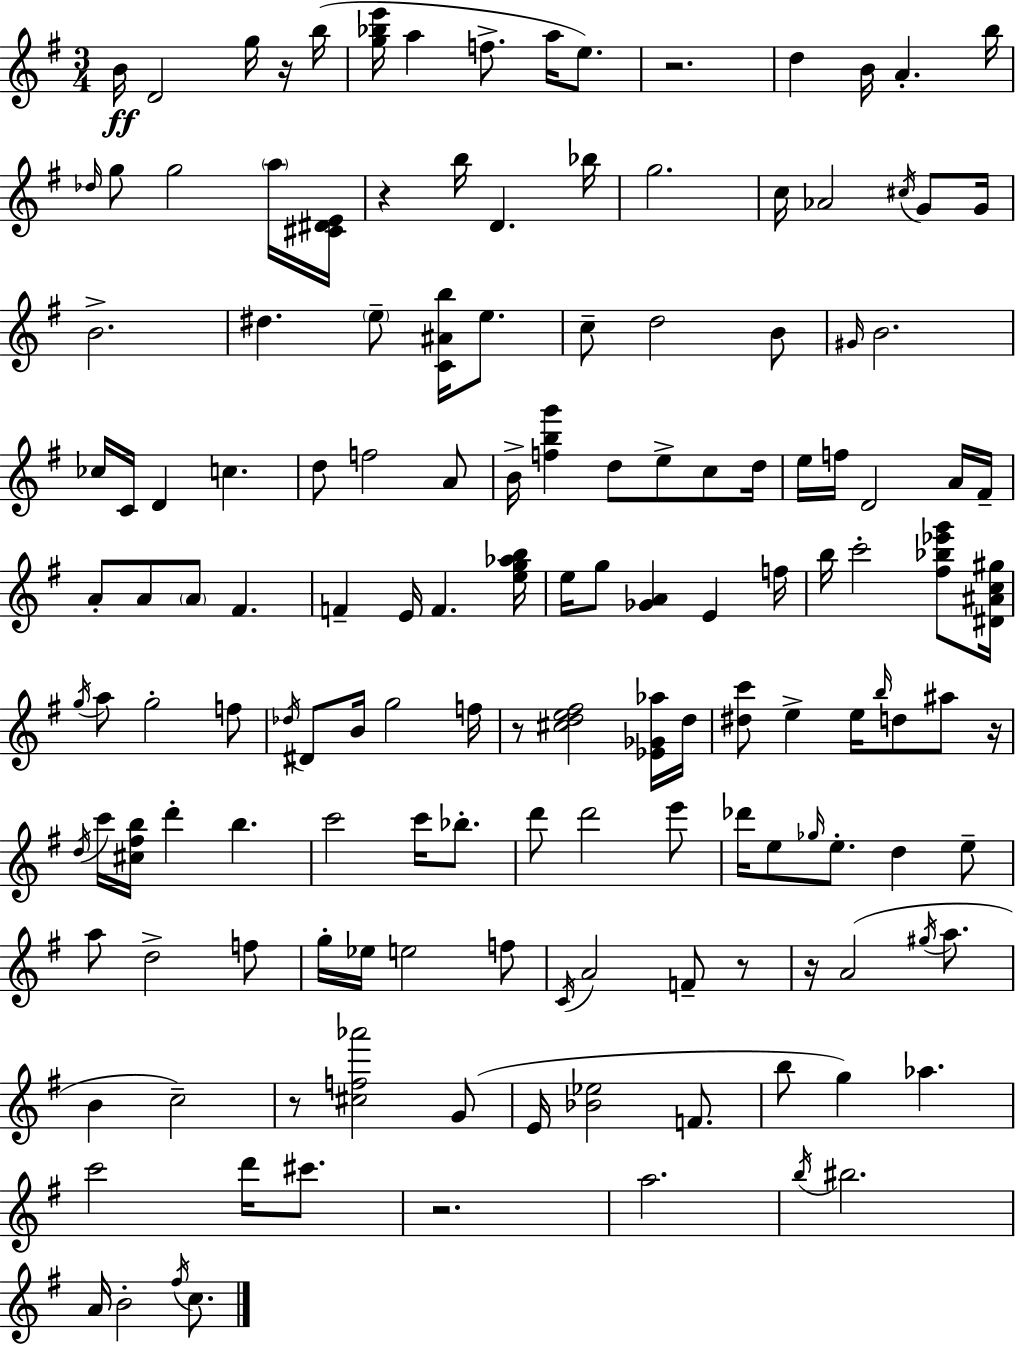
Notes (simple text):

B4/s D4/h G5/s R/s B5/s [G5,Bb5,E6]/s A5/q F5/e. A5/s E5/e. R/h. D5/q B4/s A4/q. B5/s {Db5/s} G5/e G5/h A5/s [C#4,D#4,E4]/s R/q B5/s D4/q. Bb5/s G5/h. C5/s Ab4/h {C#5/s} G4/e G4/s B4/h. D#5/q. E5/e [C4,A#4,B5]/s E5/e. C5/e D5/h B4/e {G#4/s} B4/h. Cb5/s C4/s D4/q C5/q. D5/e F5/h A4/e B4/s [F5,B5,G6]/q D5/e E5/e C5/e D5/s E5/s F5/s D4/h A4/s F#4/s A4/e A4/e A4/e F#4/q. F4/q E4/s F4/q. [E5,G5,Ab5,B5]/s E5/s G5/e [Gb4,A4]/q E4/q F5/s B5/s C6/h [F#5,Bb5,Eb6,G6]/e [D#4,A#4,C5,G#5]/s {G5/s} A5/e G5/h F5/e {Db5/s} D#4/e B4/s G5/h F5/s R/e [C#5,D5,E5,F#5]/h [Eb4,Gb4,Ab5]/s D5/s [D#5,C6]/e E5/q E5/s {B5/s} D5/e A#5/e R/s {D5/s} C6/s [C#5,F#5,B5]/s D6/q B5/q. C6/h C6/s Bb5/e. D6/e D6/h E6/e Db6/s E5/e {Gb5/s} E5/e. D5/q E5/e A5/e D5/h F5/e G5/s Eb5/s E5/h F5/e {C4/s} A4/h F4/e R/e R/s A4/h {G#5/s} A5/e. B4/q C5/h R/e [C#5,F5,Ab6]/h G4/e E4/s [Bb4,Eb5]/h F4/e. B5/e G5/q Ab5/q. C6/h D6/s C#6/e. R/h. A5/h. {B5/s} B#5/h. A4/s B4/h {F#5/s} C5/e.